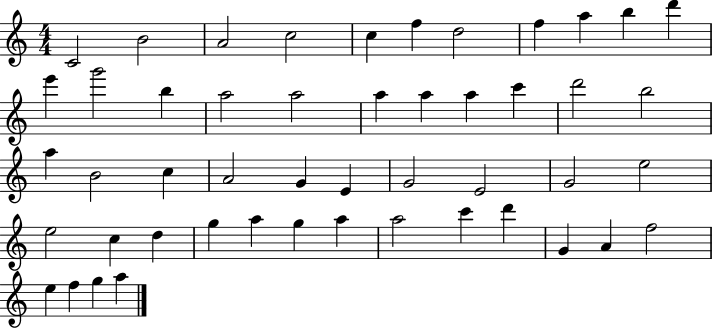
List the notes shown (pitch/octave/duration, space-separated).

C4/h B4/h A4/h C5/h C5/q F5/q D5/h F5/q A5/q B5/q D6/q E6/q G6/h B5/q A5/h A5/h A5/q A5/q A5/q C6/q D6/h B5/h A5/q B4/h C5/q A4/h G4/q E4/q G4/h E4/h G4/h E5/h E5/h C5/q D5/q G5/q A5/q G5/q A5/q A5/h C6/q D6/q G4/q A4/q F5/h E5/q F5/q G5/q A5/q